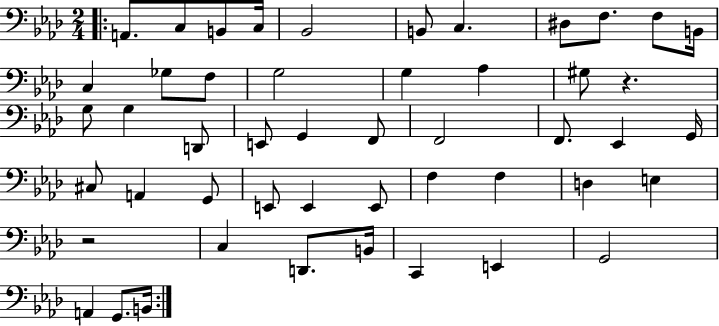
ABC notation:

X:1
T:
M:2/4
L:1/8
K:Ab clef=bass
|: =A,,3/2 C, =B,, C,/2 | B,,4 | =B,, C,3 | ^D, F,3/2 F, =B,,/2 |
C,2 _G, F, | G,4 | G,2 A,2 | ^G, z3 |
G, G,2 =D,, | =E,, G,,2 F,, | F,,4 | F,,3/2 E,,2 G,,/2 |
^C, =A,,2 G,, | =E,, =E,,2 =E,, | F,2 F,2 | =D,2 =E,2 |
z4 | C,2 =D,,3/2 =B,,/2 | C,,2 =E,,2 | G,,4 |
=A,,2 G,,3/2 =B,,/2 :|